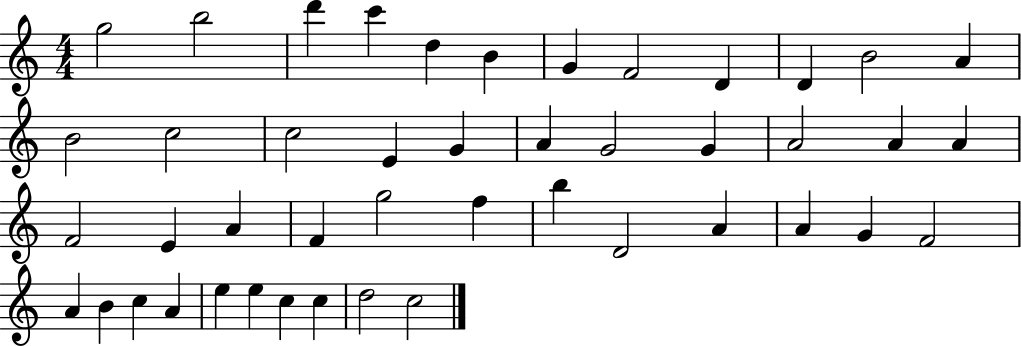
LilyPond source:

{
  \clef treble
  \numericTimeSignature
  \time 4/4
  \key c \major
  g''2 b''2 | d'''4 c'''4 d''4 b'4 | g'4 f'2 d'4 | d'4 b'2 a'4 | \break b'2 c''2 | c''2 e'4 g'4 | a'4 g'2 g'4 | a'2 a'4 a'4 | \break f'2 e'4 a'4 | f'4 g''2 f''4 | b''4 d'2 a'4 | a'4 g'4 f'2 | \break a'4 b'4 c''4 a'4 | e''4 e''4 c''4 c''4 | d''2 c''2 | \bar "|."
}